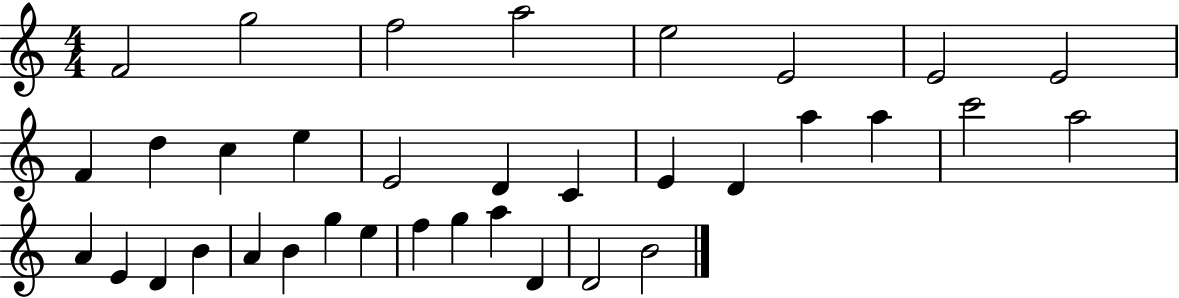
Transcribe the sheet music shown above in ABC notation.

X:1
T:
M:4/4
L:1/8
K:C
F4 g4 | f4 a4 | e4 E4 | E4 E4 |
F2 d2 c2 e2 | E4 D2 C2 | E2 D2 a2 a2 | c'4 a4 |
A2 E2 D2 B2 | A2 B2 g2 e2 | f2 g2 a2 D2 | D4 B4 |]